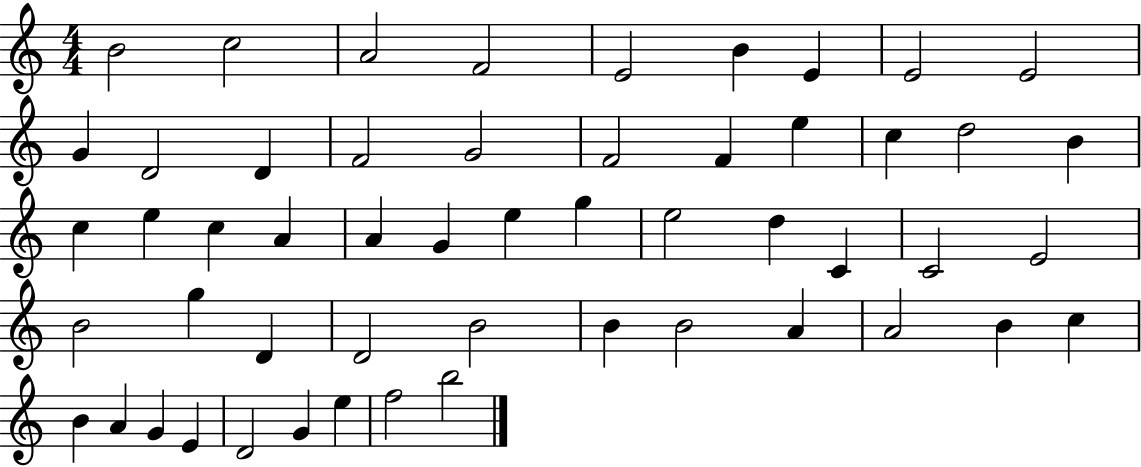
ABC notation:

X:1
T:
M:4/4
L:1/8
K:C
B4 c4 | A4 F4 | E4 B2 E2 | E4 E4 |
G2 D4 D2 | F4 G4 | F4 F2 e2 | c2 d4 B2 |
c2 e2 c2 A2 | A2 G2 e2 g2 | e4 d2 C2 | C4 E4 |
B4 g2 D2 | D4 B4 | B2 B4 A2 | A4 B2 c2 |
B2 A2 G2 E2 | D4 G2 e2 | f4 b4 |]